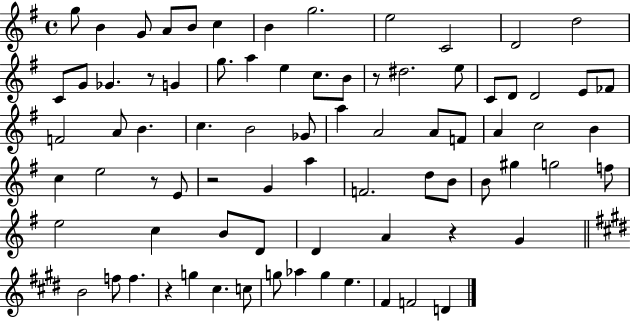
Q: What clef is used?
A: treble